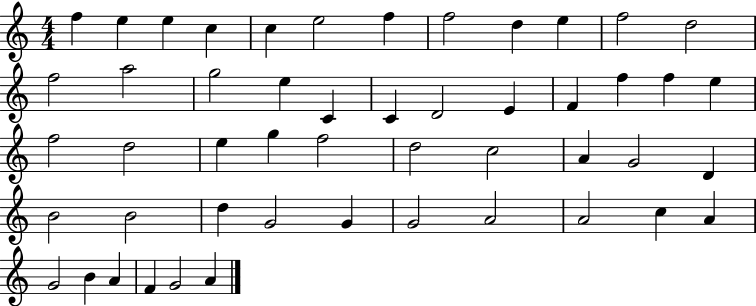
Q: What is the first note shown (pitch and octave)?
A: F5